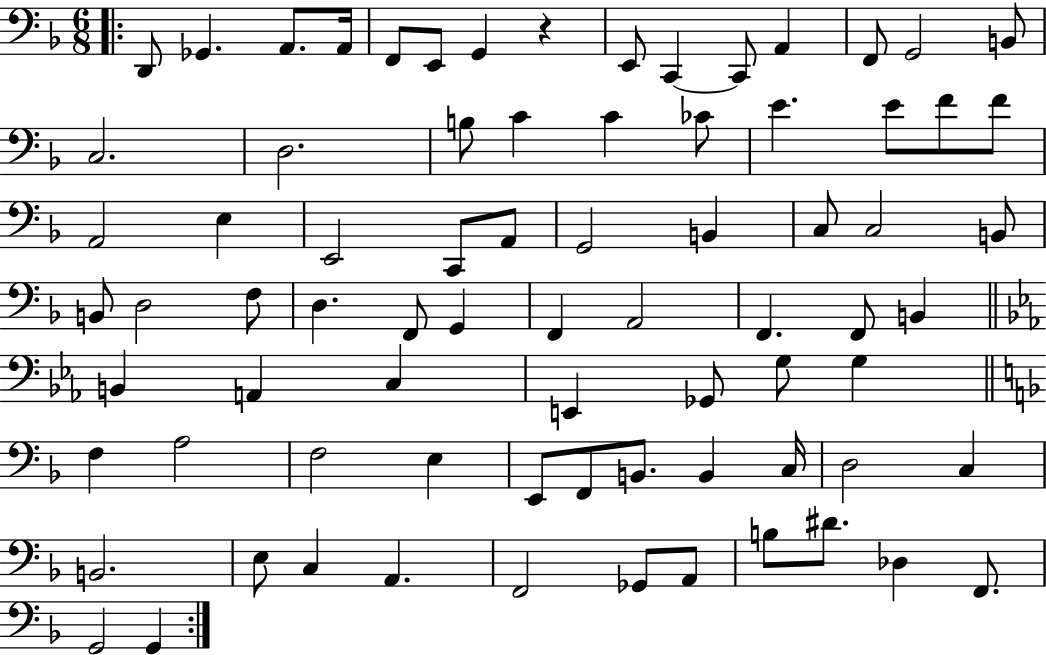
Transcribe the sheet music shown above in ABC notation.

X:1
T:
M:6/8
L:1/8
K:F clef=bass
|: D,, _G,,3 A,,3/2 A,,/2 | F,, E,, G,,2 z2 | E,, C,,2- C,, A,,2 | F,, G,,4 =B,, |
C,6 | D,6 | =B, C2 C2 _C | E3 E F F |
A,,4 E,2 | E,,4 C,, A,, | G,,4 =B,,2 | C, C,4 =B,, |
=B,, D,4 F, | D,3 F,, G,,2 | F,,2 A,,4 | F,,3 F,, =B,,2 ||
K:Eb clef=bass
=B,,2 =A,,2 C,2 | =E,,2 _G,, =G, =G,2 ||
K:F clef=bass
F,2 A,4 | F,4 E,2 | E,, F,, =B,,3/2 =B,,2 C,/2 | D,4 C,2 |
=B,,6 | E, C,2 A,,3 | F,,4 _G,, A,, | =B, ^D3/2 _D,2 F,,3/2 |
G,,4 G,,2 :|